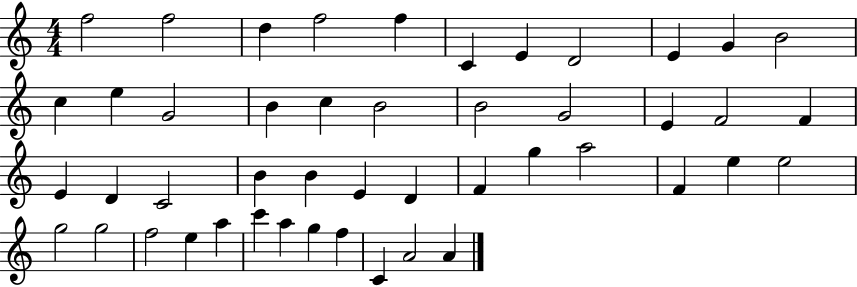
X:1
T:
M:4/4
L:1/8
K:C
f4 f4 | d2 f4 f2 | C2 E2 D4 | E2 G2 B4 |
c2 e2 G4 | B2 c2 B4 | B4 G4 | E2 F4 F2 |
E2 D2 C4 | B2 B2 E2 D2 | F2 g2 a4 | F2 e2 e4 |
g4 g4 | f4 e2 a2 | c'2 a2 g2 f2 | C2 A4 A2 |]